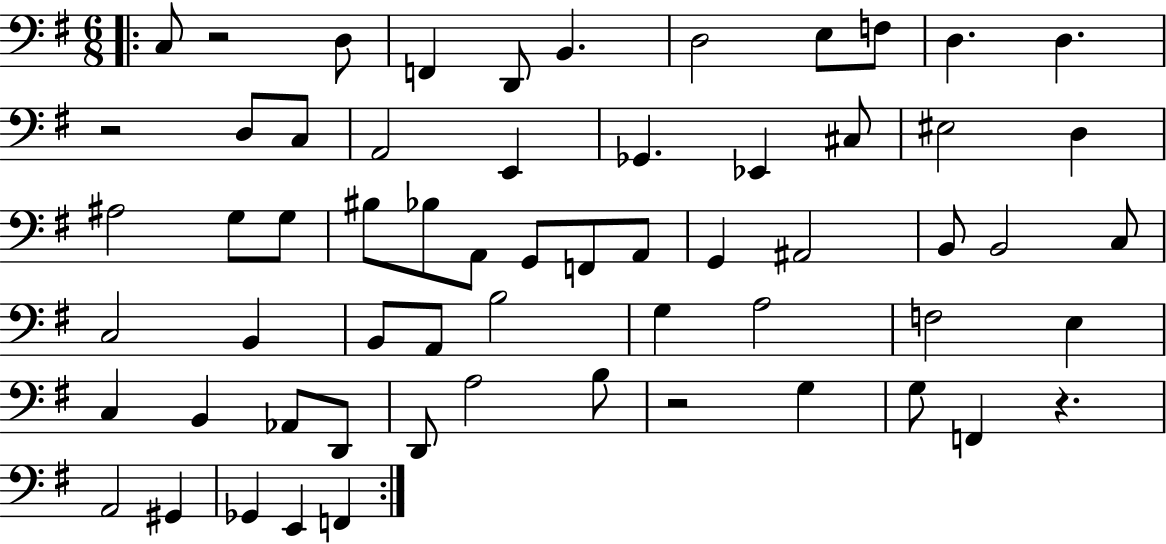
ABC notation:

X:1
T:
M:6/8
L:1/8
K:G clef=bass
|: C, z4 D, | =F,,2 D,, B,,3 | D,4 E, =F, | D,3 D,3 |
z4 D, C, | A,,4 E,,2 | _G,,3 _E,,2 ^C, | ^E,4 D,2 |
^A,4 G, G, | ^B, _B, A,, G,, =F,, A,, | G,,2 ^A,,4 | B,, B,,4 C, |
C,4 B,,2 | B,, A,, B,4 | G,2 A,4 | =F,4 E,2 |
C,2 B,,2 _A,, D,, | D,, A,4 B, | z4 G,2 | G, =F,,2 z3 |
A,,4 ^G,,2 | _G,,2 E,,2 =F,,2 :|